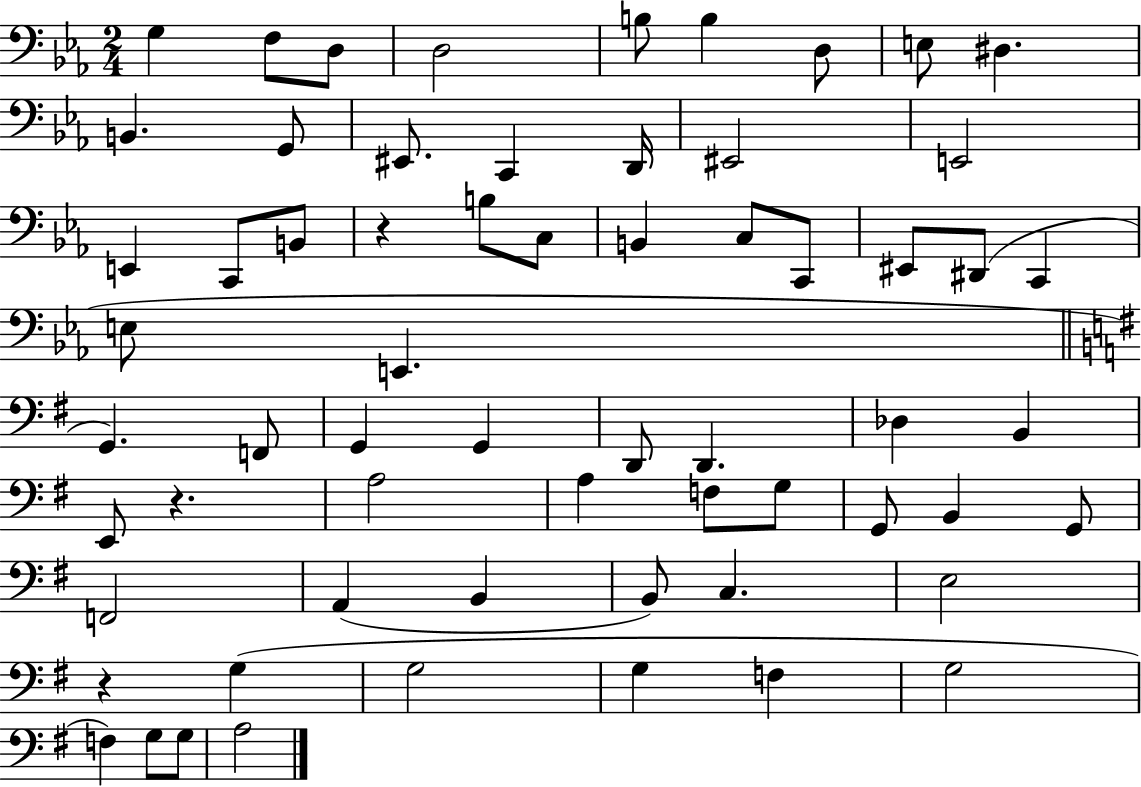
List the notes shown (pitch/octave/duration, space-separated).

G3/q F3/e D3/e D3/h B3/e B3/q D3/e E3/e D#3/q. B2/q. G2/e E#2/e. C2/q D2/s E#2/h E2/h E2/q C2/e B2/e R/q B3/e C3/e B2/q C3/e C2/e E#2/e D#2/e C2/q E3/e E2/q. G2/q. F2/e G2/q G2/q D2/e D2/q. Db3/q B2/q E2/e R/q. A3/h A3/q F3/e G3/e G2/e B2/q G2/e F2/h A2/q B2/q B2/e C3/q. E3/h R/q G3/q G3/h G3/q F3/q G3/h F3/q G3/e G3/e A3/h